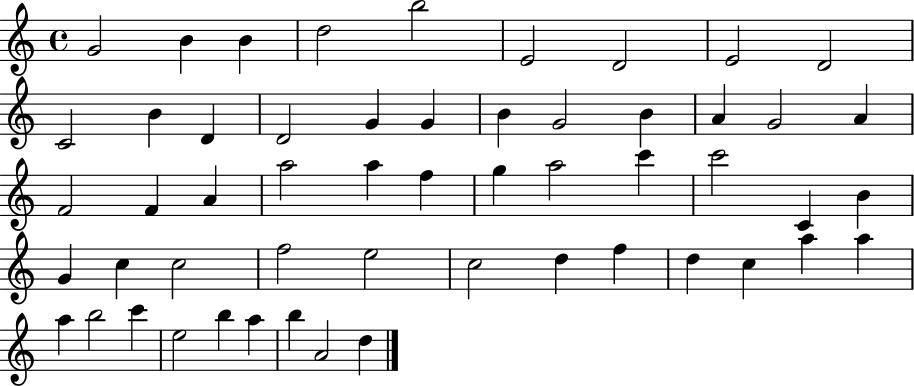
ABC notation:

X:1
T:
M:C
L:1/8
K:C
G4 B2 B2 | d4 b4 | E4 D4 | E4 D4 |
C4 B2 D2 | D4 G2 G2 | B2 G4 B2 | A2 G4 A2 |
F4 F2 A2 | a4 a2 f2 | g2 a4 c'2 | c'4 C2 B2 |
G2 c2 c4 | f4 e4 | c4 d2 f2 | d2 c2 a2 a2 |
a2 b4 c'2 | e4 b2 a2 | b2 A4 d2 |]